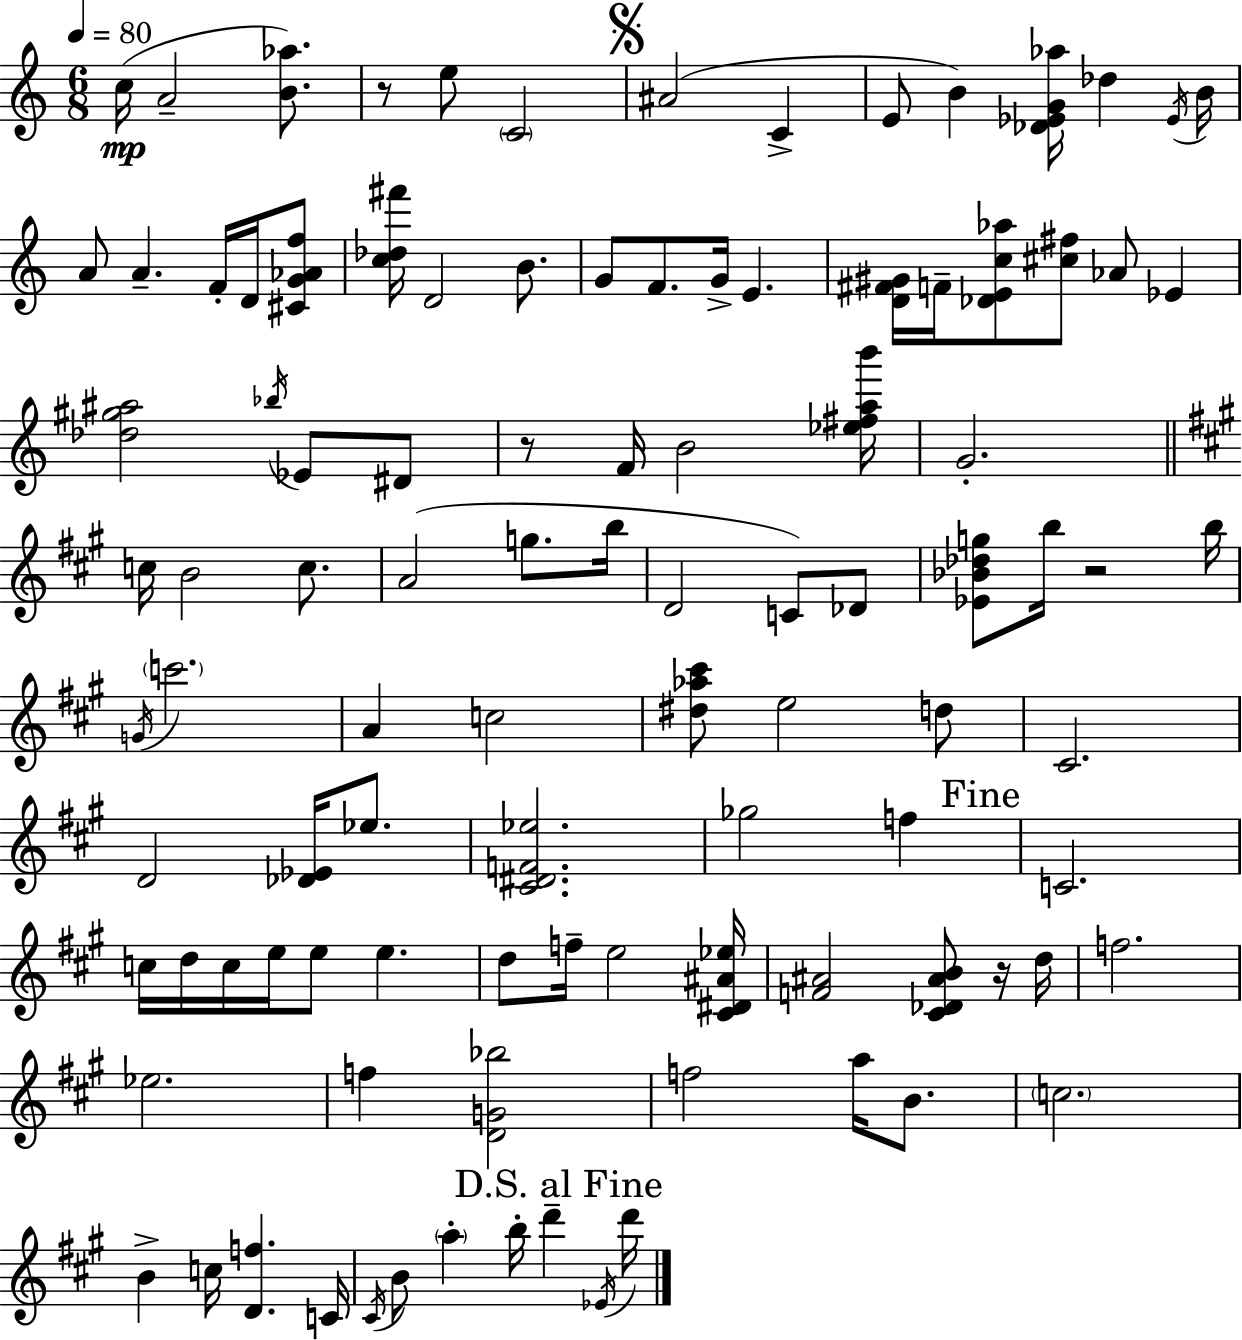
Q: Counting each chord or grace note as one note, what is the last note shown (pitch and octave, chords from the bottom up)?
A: D6